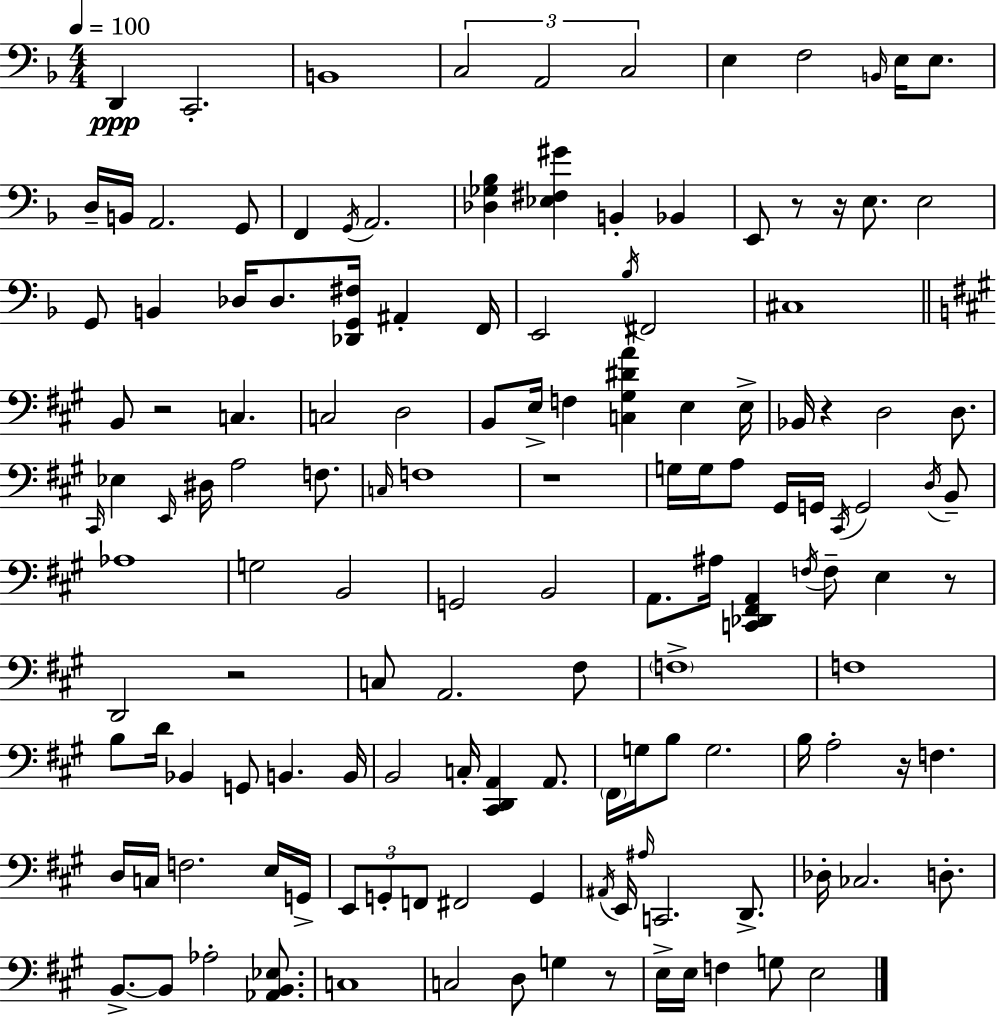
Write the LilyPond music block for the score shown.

{
  \clef bass
  \numericTimeSignature
  \time 4/4
  \key d \minor
  \tempo 4 = 100
  d,4\ppp c,2.-. | b,1 | \tuplet 3/2 { c2 a,2 c2 } | e4 f2 \grace { b,16 } e16 e8. | \break d16-- b,16 a,2. g,8 | f,4 \acciaccatura { g,16 } a,2. | <des ges bes>4 <ees fis gis'>4 b,4-. bes,4 | e,8 r8 r16 e8. e2 | \break g,8 b,4 des16 des8. <des, g, fis>16 ais,4-. f,16 | e,2 \acciaccatura { bes16 } fis,2 | cis1 | \bar "||" \break \key a \major b,8 r2 c4. | c2 d2 | b,8 e16-> f4 <c gis dis' a'>4 e4 e16-> | bes,16 r4 d2 d8. | \break \grace { cis,16 } ees4 \grace { e,16 } dis16 a2 f8. | \grace { c16 } f1 | r1 | g16 g16 a8 gis,16 g,16 \acciaccatura { cis,16 } g,2 \acciaccatura { d16 } b,8-- | \break aes1 | g2 b,2 | g,2 b,2 | a,8. ais16 <c, des, fis, a,>4 \acciaccatura { f16 } f8-- e4 r8 | \break d,2 r2 | c8 a,2. fis8 | \parenthesize f1-> | f1 | \break b8 d'16 bes,4 g,8 b,4. b,16 | b,2 c16-. <cis, d, a,>4 a,8. | \parenthesize fis,16 g16 b8 g2. | b16 a2-. r16 f4. | \break d16 c16 f2. e16 g,16-> | \tuplet 3/2 { e,8 g,8-. f,8 } fis,2 g,4 | \acciaccatura { ais,16 } e,16 \grace { ais16 } c,2. d,8.-> | des16-. ces2. d8.-. | \break b,8.->~ b,8 aes2-. <aes, b, ees>8. | c1 | c2 d8 g4 r8 | e16-> e16 f4 g8 e2 | \break \bar "|."
}